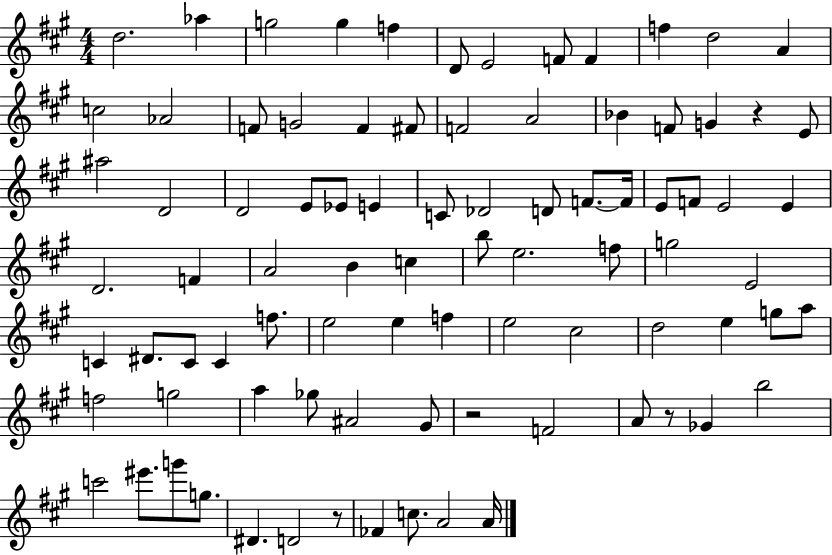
{
  \clef treble
  \numericTimeSignature
  \time 4/4
  \key a \major
  d''2. aes''4 | g''2 g''4 f''4 | d'8 e'2 f'8 f'4 | f''4 d''2 a'4 | \break c''2 aes'2 | f'8 g'2 f'4 fis'8 | f'2 a'2 | bes'4 f'8 g'4 r4 e'8 | \break ais''2 d'2 | d'2 e'8 ees'8 e'4 | c'8 des'2 d'8 f'8.~ f'16 | e'8 f'8 e'2 e'4 | \break d'2. f'4 | a'2 b'4 c''4 | b''8 e''2. f''8 | g''2 e'2 | \break c'4 dis'8. c'8 c'4 f''8. | e''2 e''4 f''4 | e''2 cis''2 | d''2 e''4 g''8 a''8 | \break f''2 g''2 | a''4 ges''8 ais'2 gis'8 | r2 f'2 | a'8 r8 ges'4 b''2 | \break c'''2 eis'''8. g'''8 g''8. | dis'4. d'2 r8 | fes'4 c''8. a'2 a'16 | \bar "|."
}